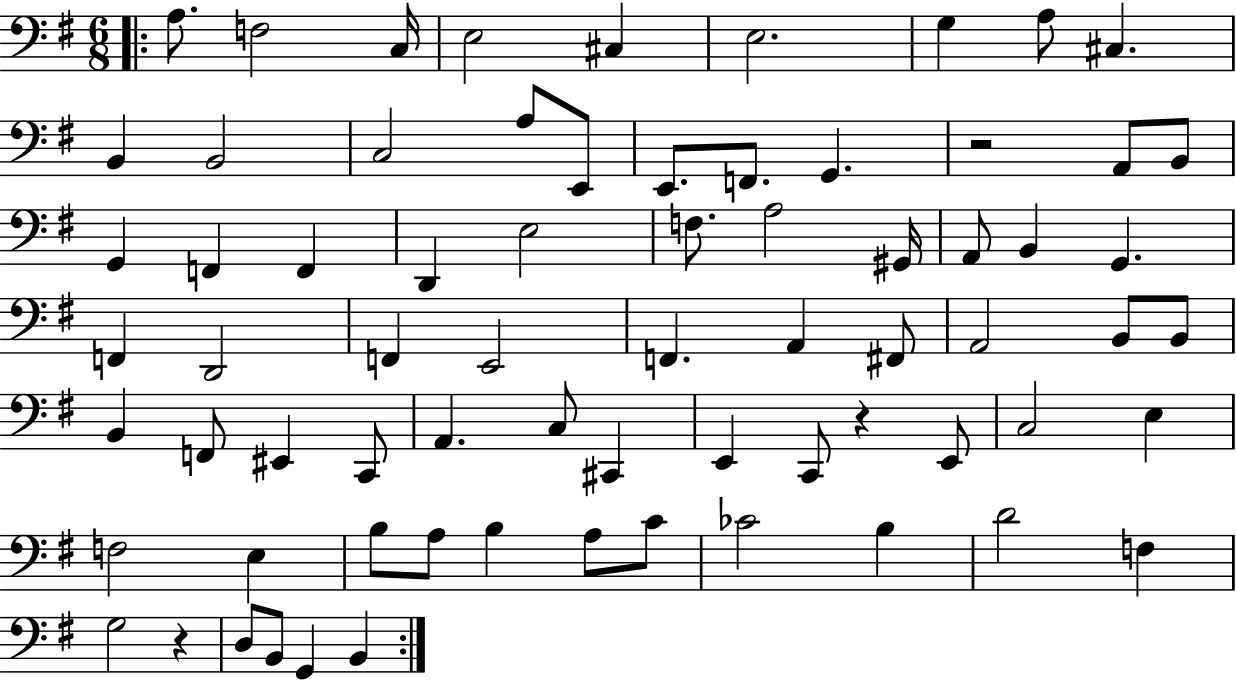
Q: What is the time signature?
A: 6/8